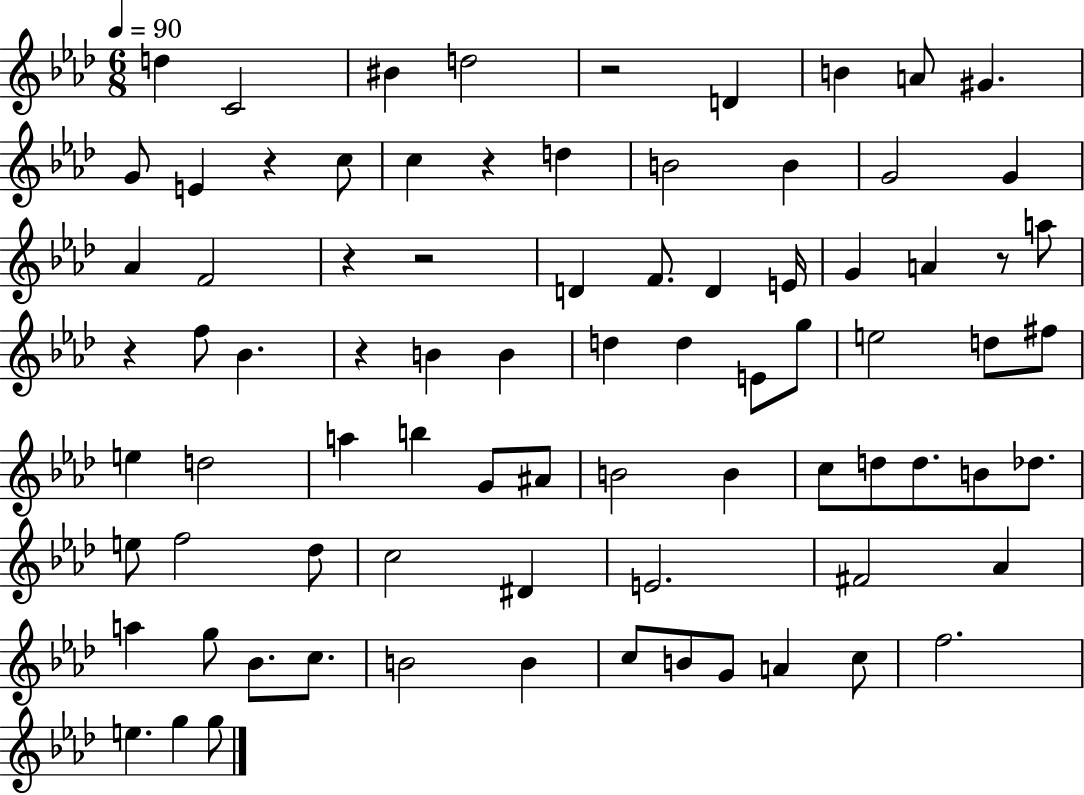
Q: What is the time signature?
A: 6/8